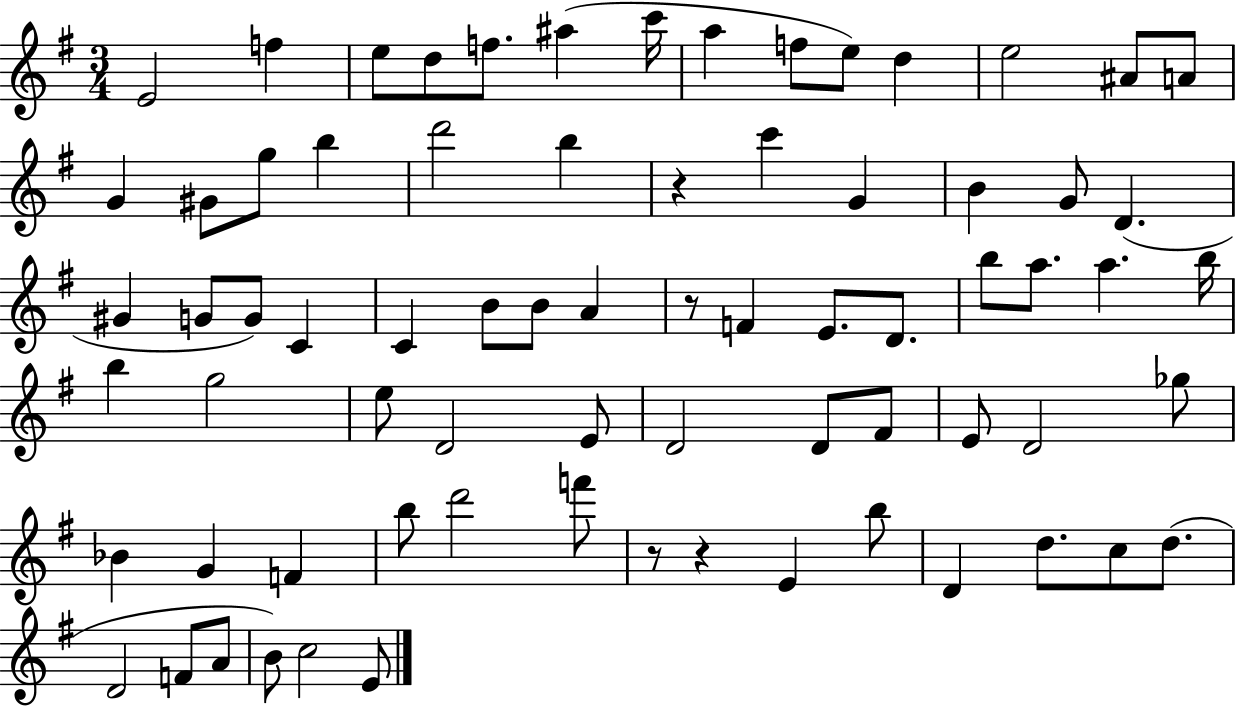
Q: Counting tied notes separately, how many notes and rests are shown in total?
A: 73